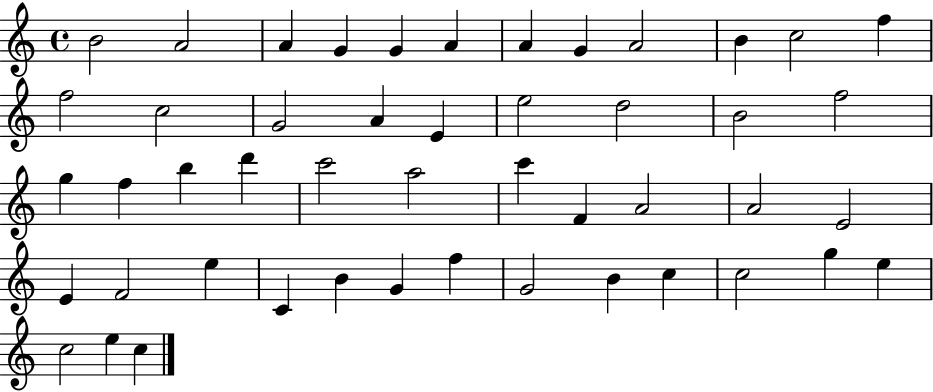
{
  \clef treble
  \time 4/4
  \defaultTimeSignature
  \key c \major
  b'2 a'2 | a'4 g'4 g'4 a'4 | a'4 g'4 a'2 | b'4 c''2 f''4 | \break f''2 c''2 | g'2 a'4 e'4 | e''2 d''2 | b'2 f''2 | \break g''4 f''4 b''4 d'''4 | c'''2 a''2 | c'''4 f'4 a'2 | a'2 e'2 | \break e'4 f'2 e''4 | c'4 b'4 g'4 f''4 | g'2 b'4 c''4 | c''2 g''4 e''4 | \break c''2 e''4 c''4 | \bar "|."
}